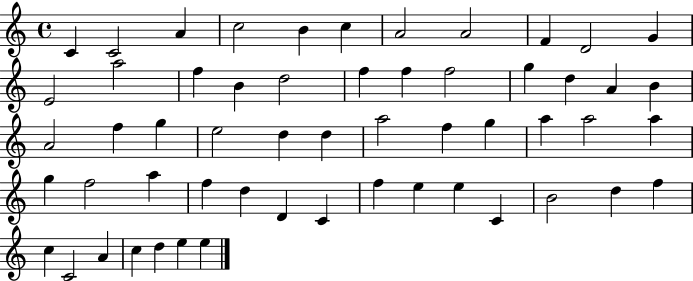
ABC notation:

X:1
T:
M:C
L:1/8
K:C
C2 C4 A2 | c4 B2 c2 | A4 A4 | F2 D4 G2 |
E4 a4 | f2 B2 d4 | f2 f2 f4 | g2 d2 A2 B2 |
A4 f2 g2 | e4 d2 d2 | a4 f2 g2 | a2 a4 a2 |
g2 f4 a2 | f2 d2 D2 C2 | f2 e2 e2 C2 | B4 d2 f2 |
c2 C4 A2 | c2 d2 e2 e2 |]